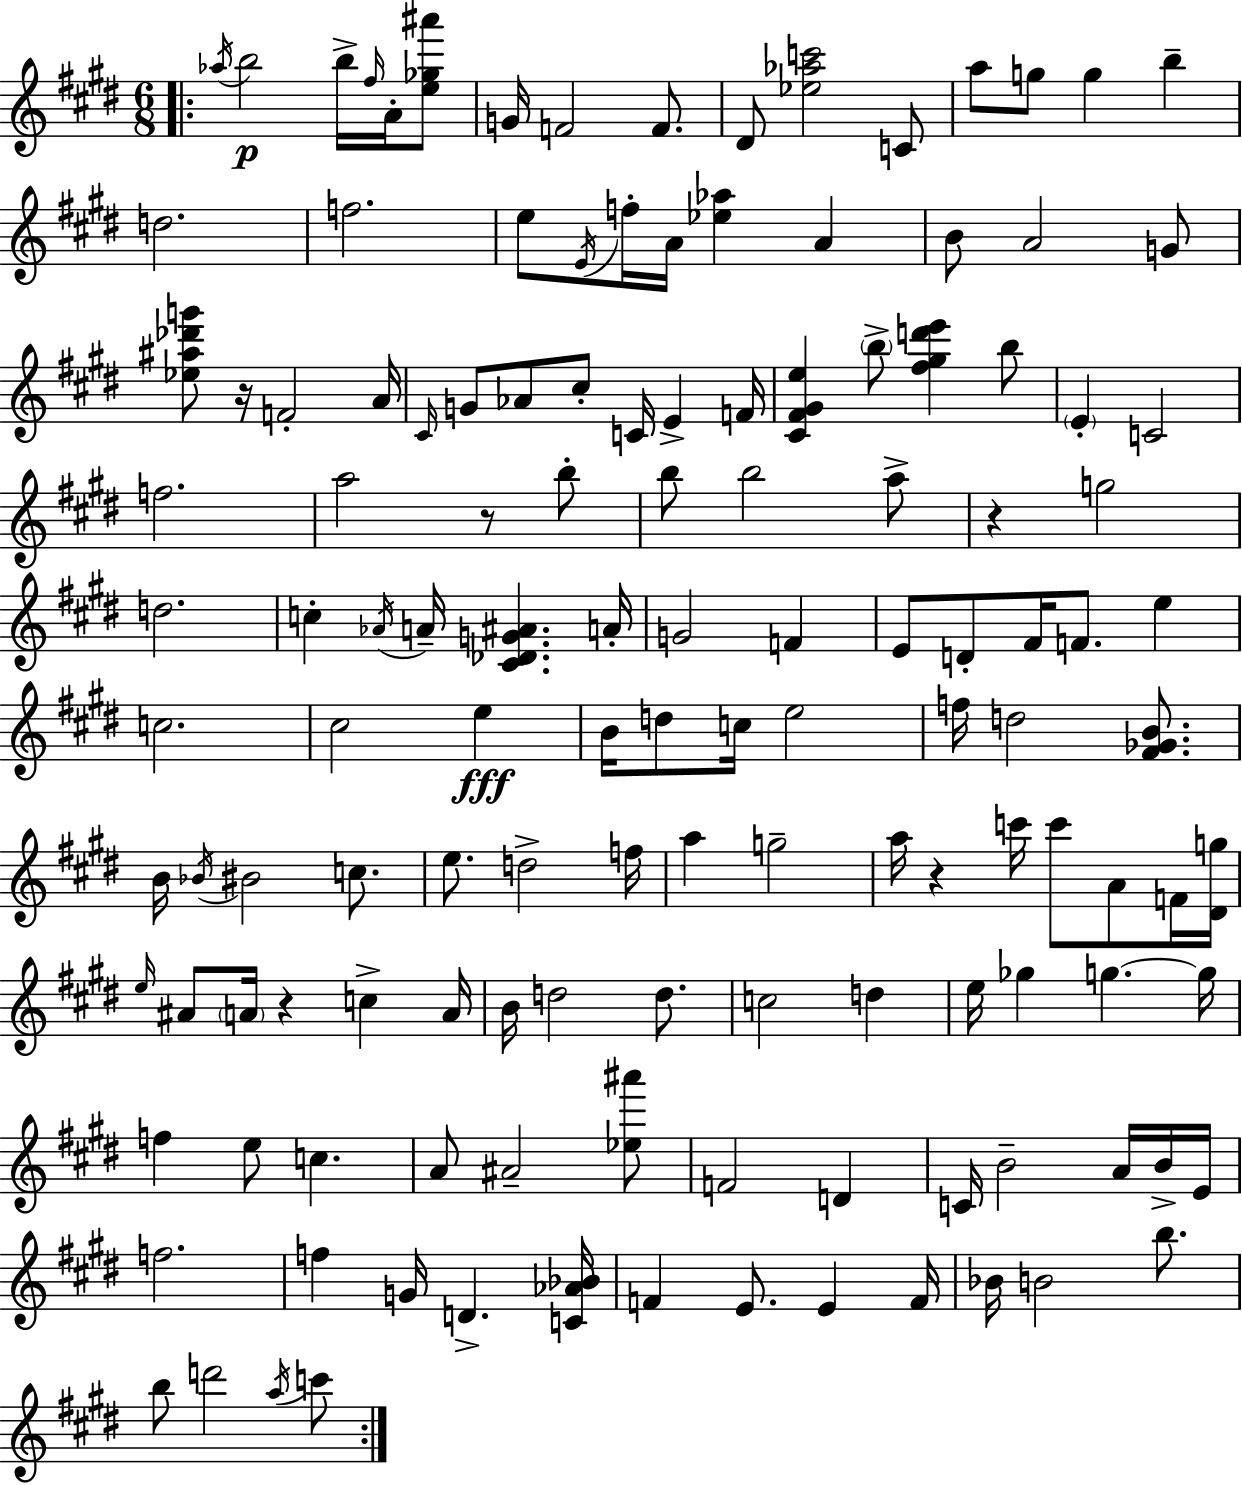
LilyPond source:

{
  \clef treble
  \numericTimeSignature
  \time 6/8
  \key e \major
  \repeat volta 2 { \bar ".|:" \acciaccatura { aes''16 }\p b''2 b''16-> \grace { fis''16 } a'16-. <e'' ges'' ais'''>8 | g'16 f'2 f'8. | dis'8 <ees'' aes'' c'''>2 c'8 | a''8 g''8 g''4 b''4-- | \break d''2. | f''2. | e''8 \acciaccatura { e'16 } f''16-. a'16 <ees'' aes''>4 a'4 | b'8 a'2 g'8 | \break <ees'' ais'' des''' g'''>8 r16 f'2-. a'16 | \grace { cis'16 } g'8 aes'8 cis''8-. c'16 e'4-> f'16 | <cis' fis' gis' e''>4 \parenthesize b''8-> <fis'' gis'' d''' e'''>4 b''8 | \parenthesize e'4-. c'2 | \break f''2. | a''2 r8 b''8-. | b''8 b''2 a''8-> | r4 g''2 | \break d''2. | c''4-. \acciaccatura { aes'16 } a'16-- <cis' des' g' ais'>4. a'16-. | g'2 f'4 | e'8 d'8-. fis'16 f'8. e''4 | \break c''2. | cis''2 e''4\fff | b'16 d''8 c''16 e''2 | f''16 d''2 <fis' ges' b'>8. | \break b'16 \acciaccatura { bes'16 } bis'2 c''8. | e''8. d''2-> f''16 | a''4 g''2-- | a''16 r4 c'''16 c'''8 a'8 f'16 <dis' g''>16 | \break \grace { e''16 } ais'8 \parenthesize a'16 r4 c''4-> a'16 | b'16 d''2 d''8. | c''2 d''4 | e''16 ges''4 g''4.~ g''16 | \break f''4 e''8 c''4. | a'8 ais'2-- <ees'' ais'''>8 | f'2 d'4 | c'16 b'2-- a'16 b'16-> e'16 | \break f''2. | f''4 g'16 d'4.-> <c' aes' bes'>16 | f'4 e'8. e'4 f'16 | bes'16 b'2 b''8. | \break b''8 d'''2 \acciaccatura { a''16 } c'''8 | }
}